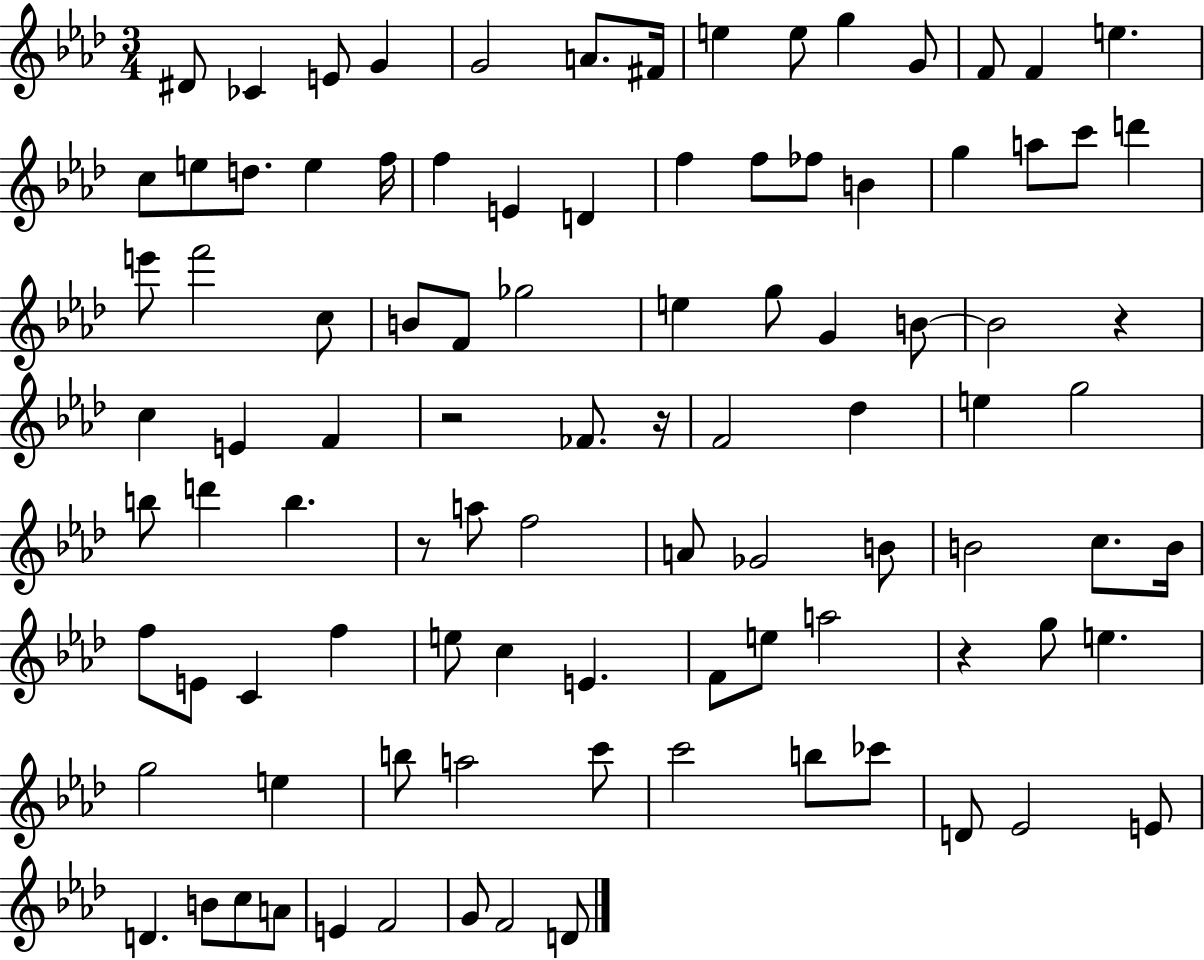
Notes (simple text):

D#4/e Cb4/q E4/e G4/q G4/h A4/e. F#4/s E5/q E5/e G5/q G4/e F4/e F4/q E5/q. C5/e E5/e D5/e. E5/q F5/s F5/q E4/q D4/q F5/q F5/e Fb5/e B4/q G5/q A5/e C6/e D6/q E6/e F6/h C5/e B4/e F4/e Gb5/h E5/q G5/e G4/q B4/e B4/h R/q C5/q E4/q F4/q R/h Fb4/e. R/s F4/h Db5/q E5/q G5/h B5/e D6/q B5/q. R/e A5/e F5/h A4/e Gb4/h B4/e B4/h C5/e. B4/s F5/e E4/e C4/q F5/q E5/e C5/q E4/q. F4/e E5/e A5/h R/q G5/e E5/q. G5/h E5/q B5/e A5/h C6/e C6/h B5/e Cb6/e D4/e Eb4/h E4/e D4/q. B4/e C5/e A4/e E4/q F4/h G4/e F4/h D4/e